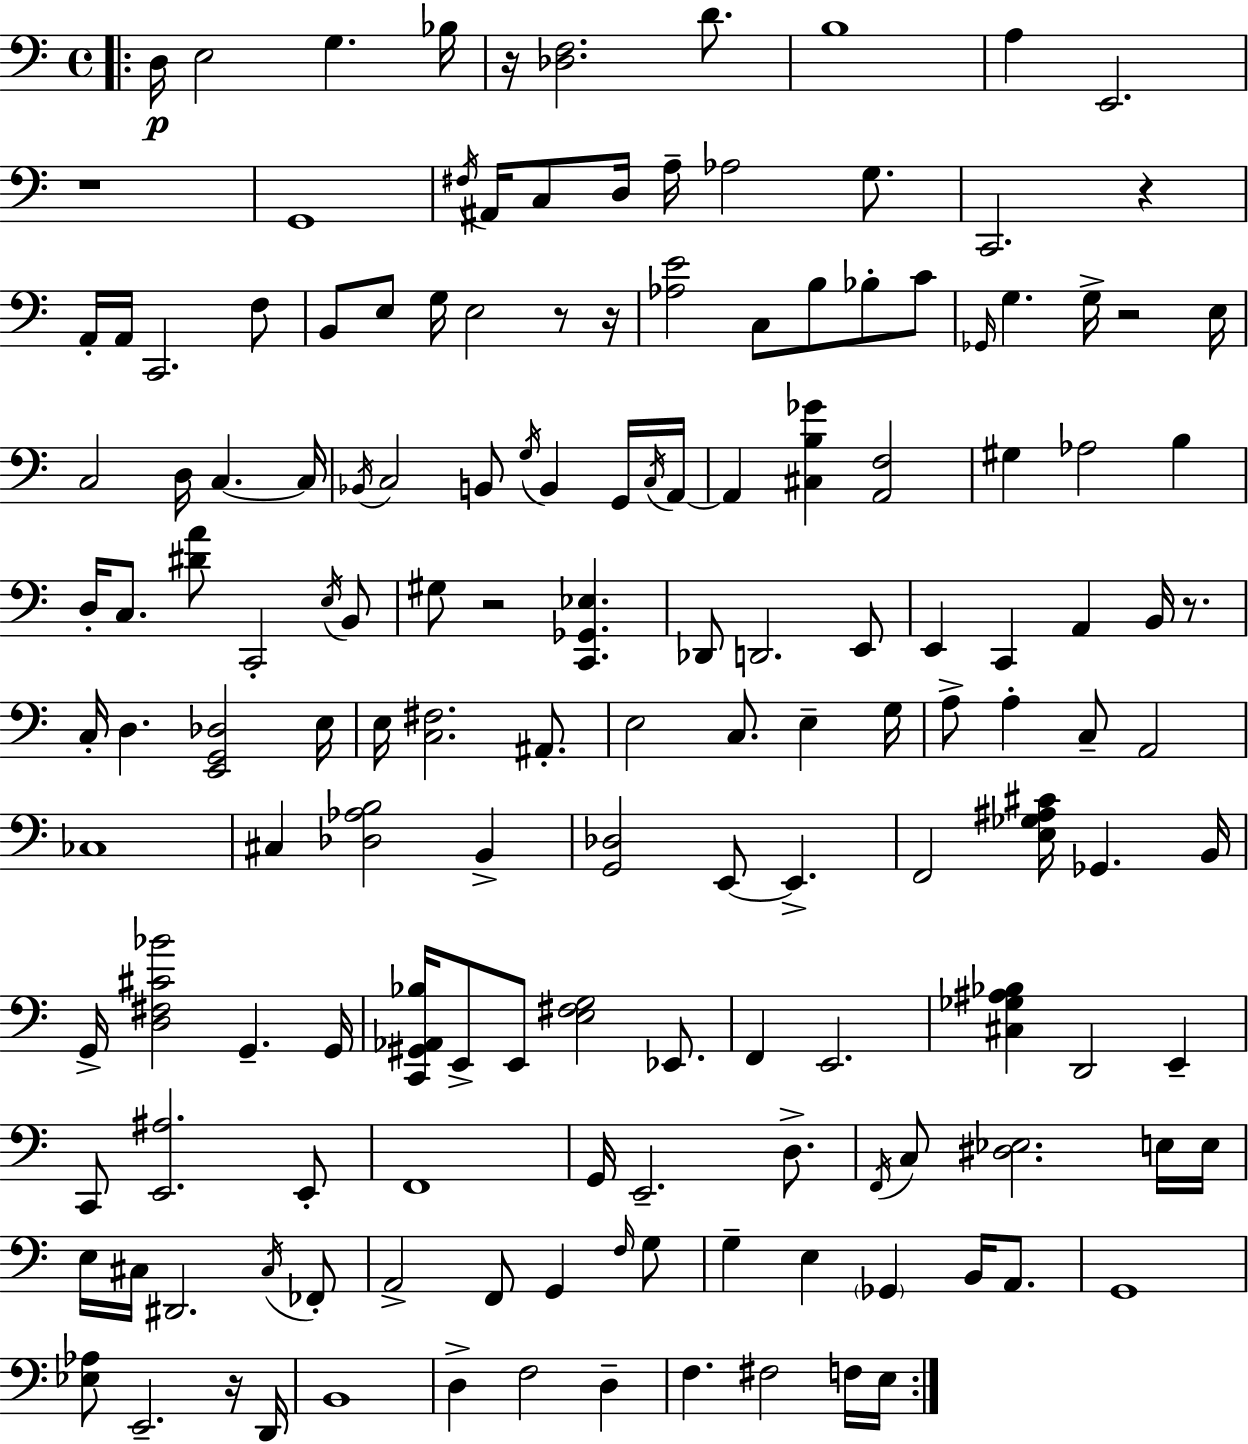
{
  \clef bass
  \time 4/4
  \defaultTimeSignature
  \key c \major
  \repeat volta 2 { \bar ".|:" d16\p e2 g4. bes16 | r16 <des f>2. d'8. | b1 | a4 e,2. | \break r1 | g,1 | \acciaccatura { fis16 } ais,16 c8 d16 a16-- aes2 g8. | c,2. r4 | \break a,16-. a,16 c,2. f8 | b,8 e8 g16 e2 r8 r16 | <aes e'>2 c8 b8 bes8-. c'8 | \grace { ges,16 } g4. g16-> r2 e16 | \break c2 d16 c4.~ c16 | \acciaccatura { bes,16 } c2 b,8 \acciaccatura { g16 } b,4 g,16 \acciaccatura { c16 } a,16~ | a,4 <cis b ges'>4 <a, f>2 | gis4 aes2 b4 | \break d16-. c8. <dis' a'>8 c,2-. \acciaccatura { e16 } b,8 | gis8 r2 <c, ges, ees>4. | des,8 d,2. e,8 | e,4 c,4 a,4 b,16 r8. | \break c16-. d4. <e, g, des>2 e16 | e16 <c fis>2. ais,8.-. | e2 c8. e4-- g16 | a8-> a4-. c8-- a,2 | \break ces1 | cis4 <des aes b>2 b,4-> | <g, des>2 e,8~ e,4.-> | f,2 <e ges ais cis'>16 ges,4. b,16 | \break g,16-> <d fis cis' bes'>2 g,4.-- g,16 | <c, gis, aes, bes>16 e,8-> e,8 <e fis g>2 ees,8. | f,4 e,2. | <cis ges ais bes>4 d,2 e,4-- | \break c,8 <e, ais>2. e,8-. | f,1 | g,16 e,2.-- d8.-> | \acciaccatura { f,16 } c8 <dis ees>2. e16 e16 | \break e16 cis16 dis,2. \acciaccatura { cis16 } fes,8-. | a,2-> f,8 g,4 \grace { f16 } g8 | g4-- e4 \parenthesize ges,4 b,16 a,8. | g,1 | \break <ees aes>8 e,2.-- r16 d,16 | b,1 | d4-> f2 d4-- | f4. fis2 f16 e16 | \break }
}